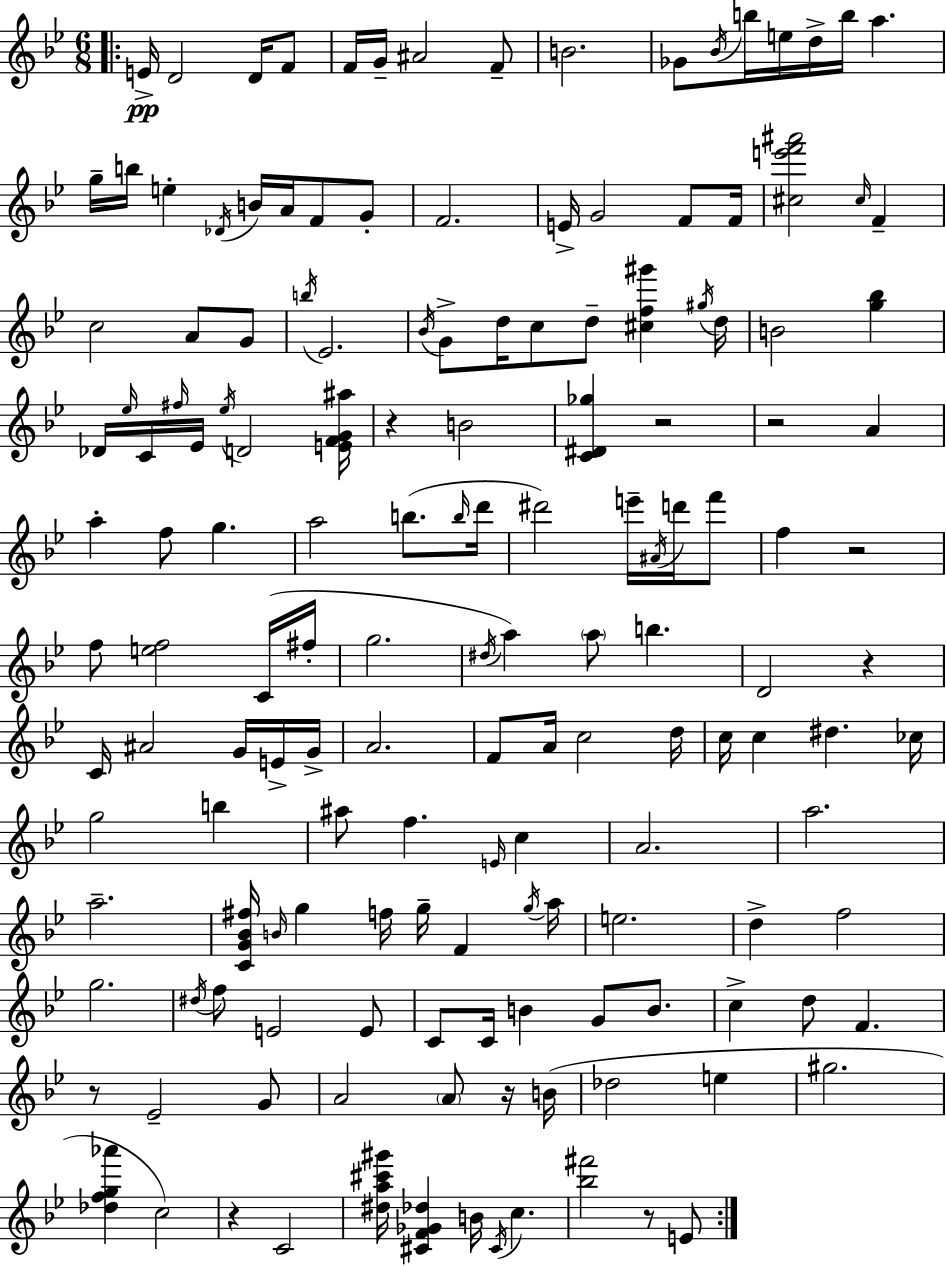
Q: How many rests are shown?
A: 9